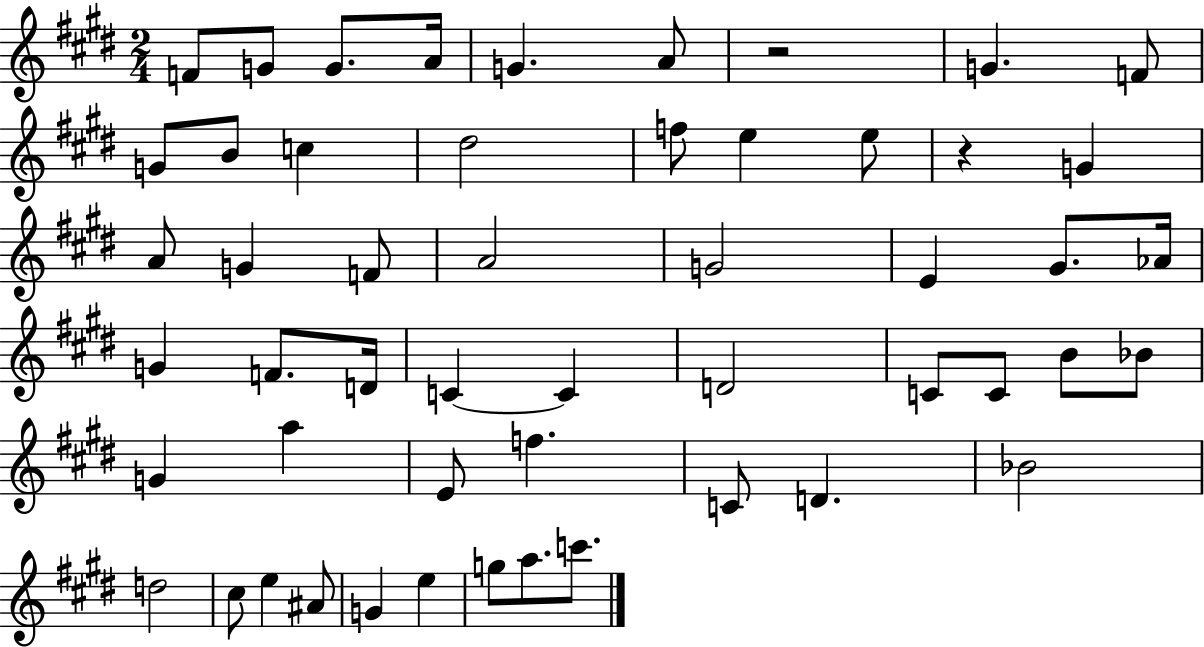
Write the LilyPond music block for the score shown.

{
  \clef treble
  \numericTimeSignature
  \time 2/4
  \key e \major
  f'8 g'8 g'8. a'16 | g'4. a'8 | r2 | g'4. f'8 | \break g'8 b'8 c''4 | dis''2 | f''8 e''4 e''8 | r4 g'4 | \break a'8 g'4 f'8 | a'2 | g'2 | e'4 gis'8. aes'16 | \break g'4 f'8. d'16 | c'4~ c'4 | d'2 | c'8 c'8 b'8 bes'8 | \break g'4 a''4 | e'8 f''4. | c'8 d'4. | bes'2 | \break d''2 | cis''8 e''4 ais'8 | g'4 e''4 | g''8 a''8. c'''8. | \break \bar "|."
}